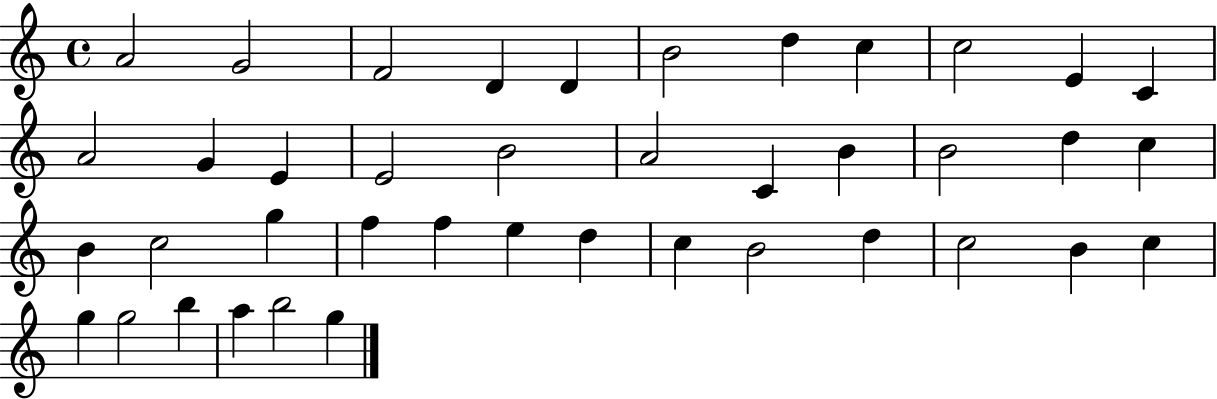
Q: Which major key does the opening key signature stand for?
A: C major